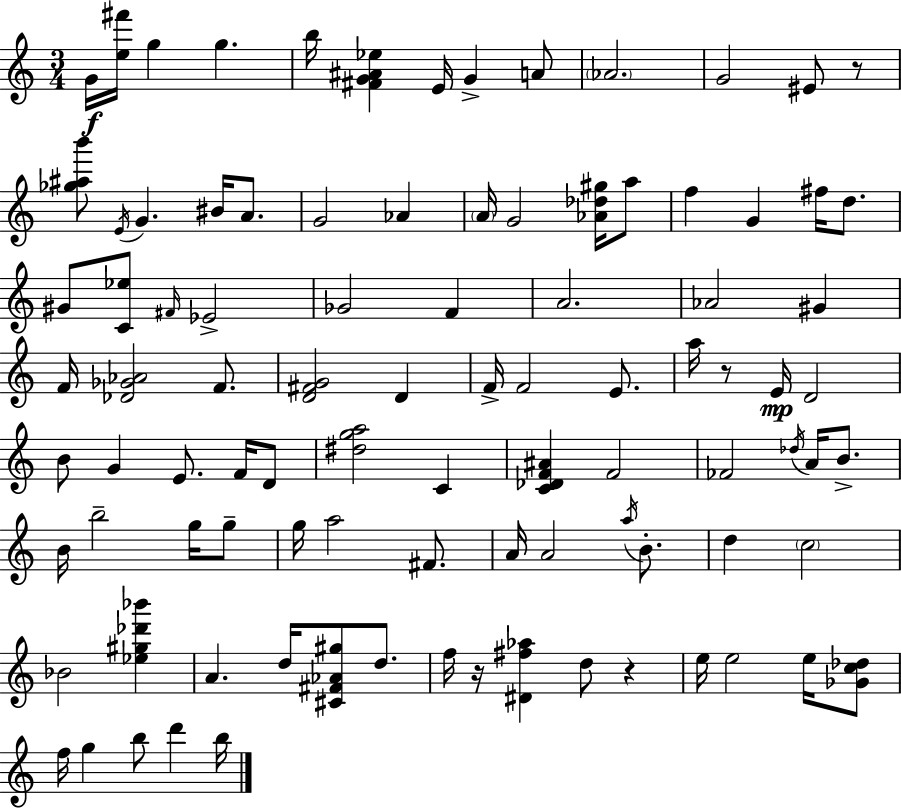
X:1
T:
M:3/4
L:1/8
K:Am
!f!G/2 [e^f']/2 g2 g3 | b/2 [^FG^A_e]2 =E/2 !accent!G2 =A | _A6 | G4 ^E z |
[_g^ab'] {/E/2} =G3 ^B/2 =A3/2 | G4 _A2 | A/2 G4 [_A_d^g]/2 =a | f2 G2 ^f/2 d3/2 |
^G [C_e] {^F/2} !accent!_E4 | _G4 F2 | A6 | _A4 ^G2 |
F/2 [_D_G_A]4 F3/2 | [D^FG]4 D2 | !accent!F/2 F4 E3/2 | a/2 z !mp!E/2 D4 |
B G2 E3/2 F/2 D | [^dga]4 C2 | [C_DF^A]2 F4 | _F4 {/_d/2} A/2 !accent!B3/2 |
B/2 !tenuto!b4 g/2 !tenuto!g | g/2 a4 ^F3/2 | A/2 A4 {/a/2} .B3/2 | d2 c4 |
_B4 [_e^g_d'_b']2 | A3 d/2 [^C^F_A^g] d3/2 | f/2 z/2 [^D^f_a]2 =d z2 | e/2 e4 e/2 [_Gc_d] |
f/2 g2 b d'2 b/2 |]